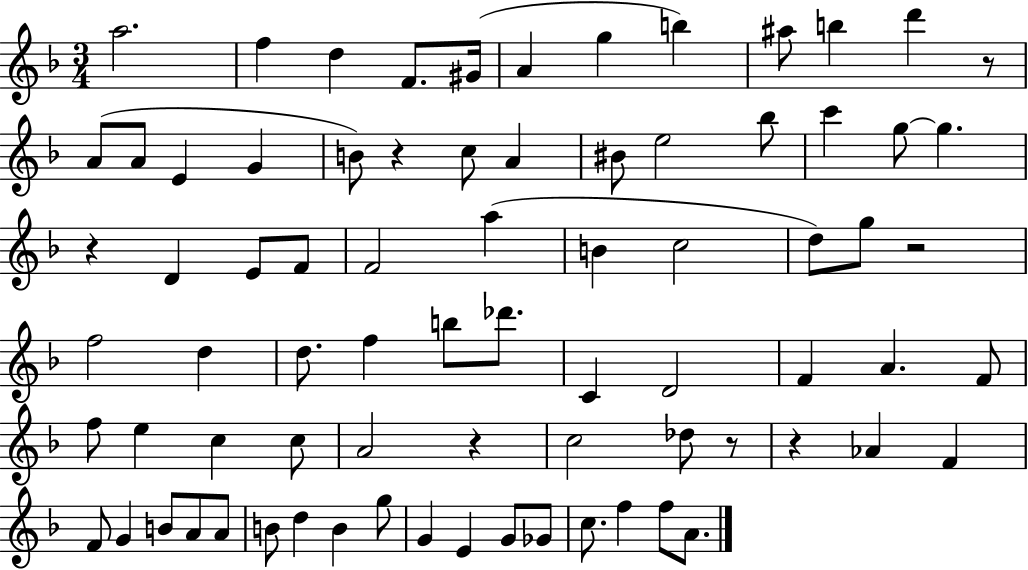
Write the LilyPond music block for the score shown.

{
  \clef treble
  \numericTimeSignature
  \time 3/4
  \key f \major
  a''2. | f''4 d''4 f'8. gis'16( | a'4 g''4 b''4) | ais''8 b''4 d'''4 r8 | \break a'8( a'8 e'4 g'4 | b'8) r4 c''8 a'4 | bis'8 e''2 bes''8 | c'''4 g''8~ g''4. | \break r4 d'4 e'8 f'8 | f'2 a''4( | b'4 c''2 | d''8) g''8 r2 | \break f''2 d''4 | d''8. f''4 b''8 des'''8. | c'4 d'2 | f'4 a'4. f'8 | \break f''8 e''4 c''4 c''8 | a'2 r4 | c''2 des''8 r8 | r4 aes'4 f'4 | \break f'8 g'4 b'8 a'8 a'8 | b'8 d''4 b'4 g''8 | g'4 e'4 g'8 ges'8 | c''8. f''4 f''8 a'8. | \break \bar "|."
}